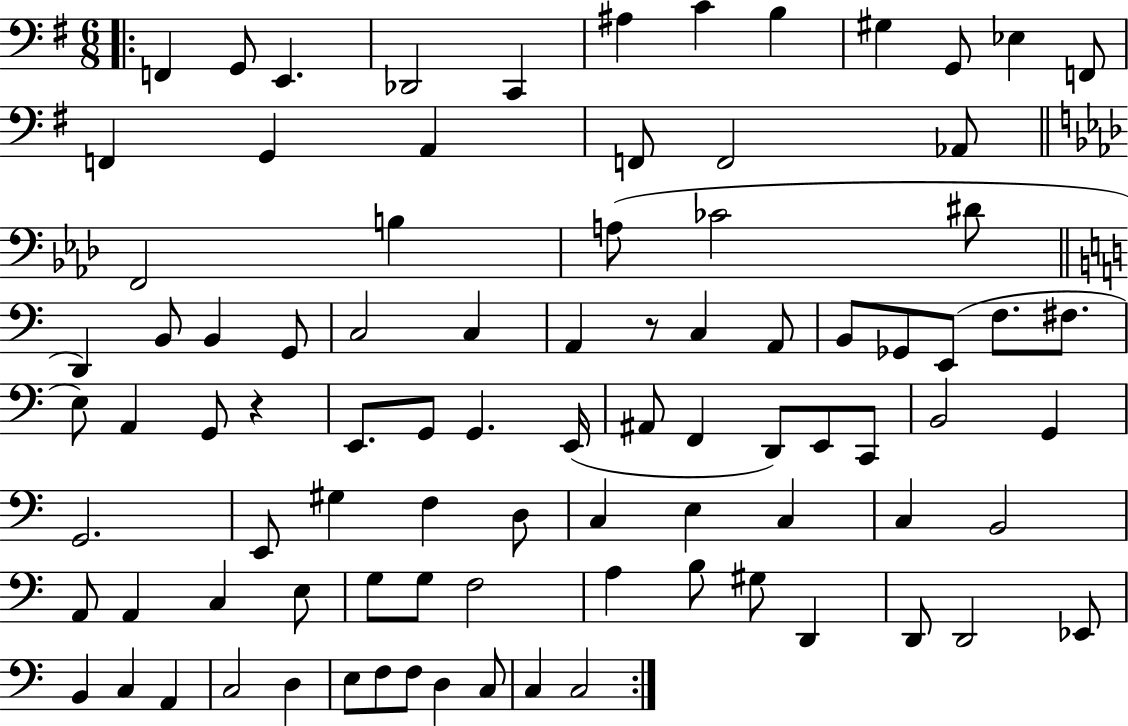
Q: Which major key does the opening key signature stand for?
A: G major